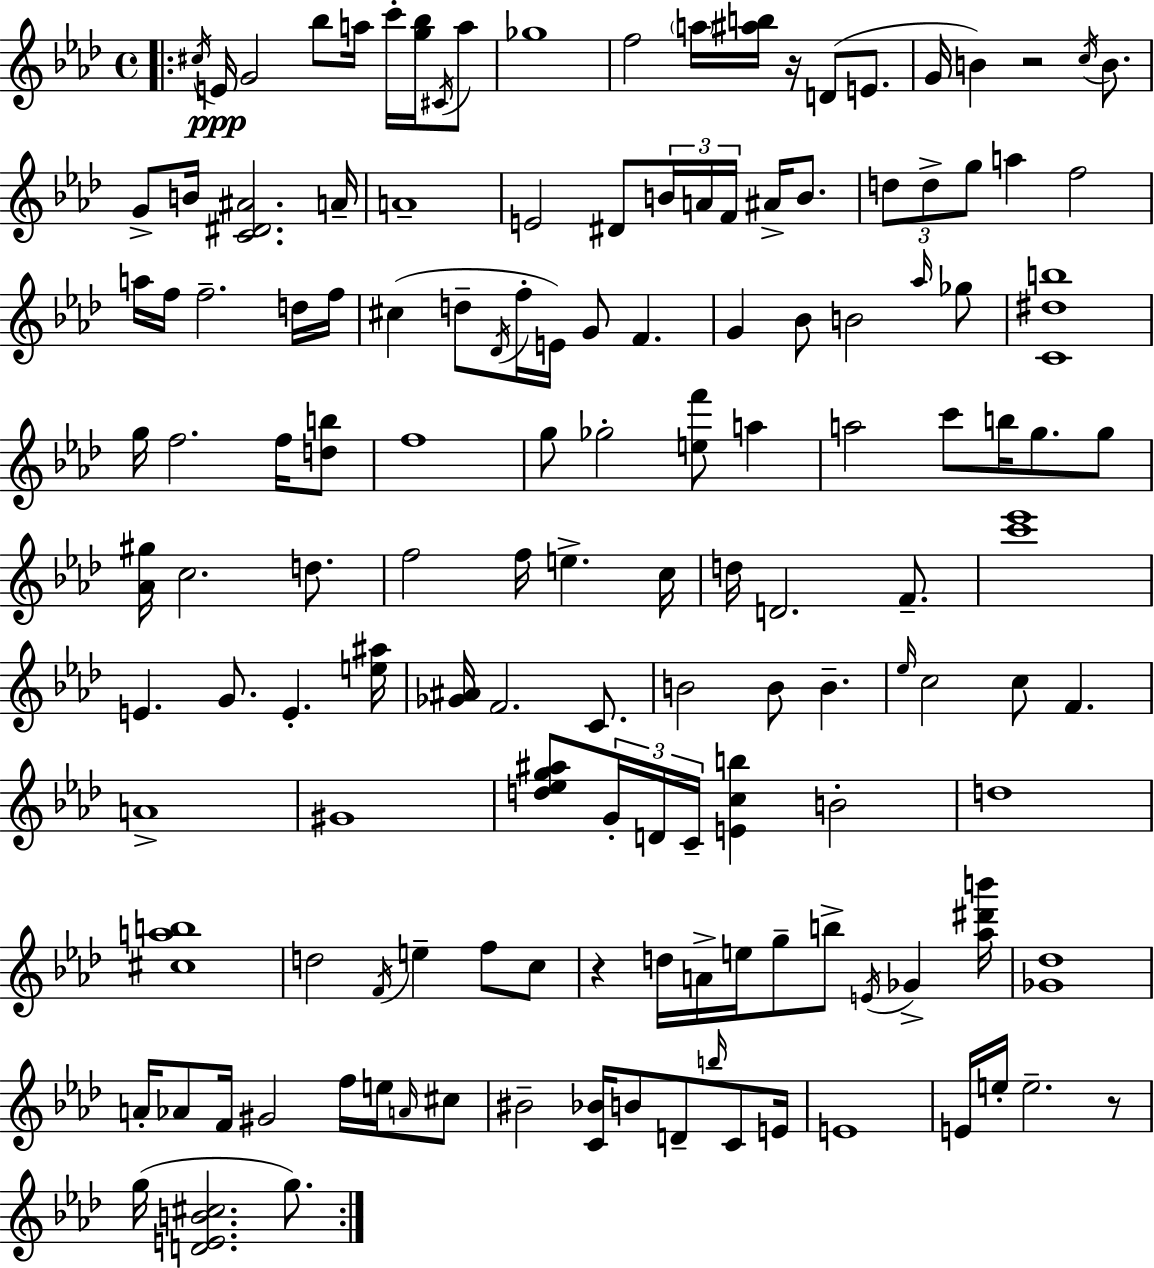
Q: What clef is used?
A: treble